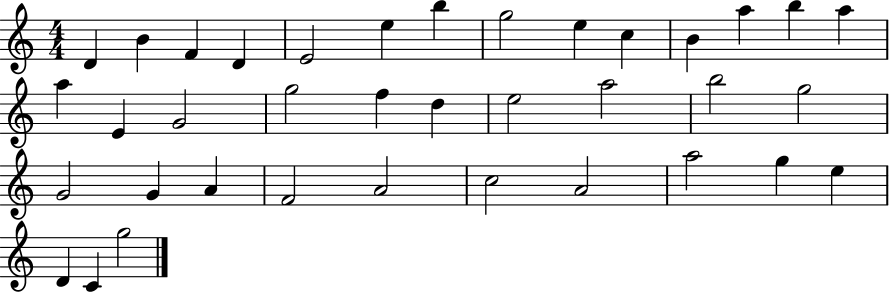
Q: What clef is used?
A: treble